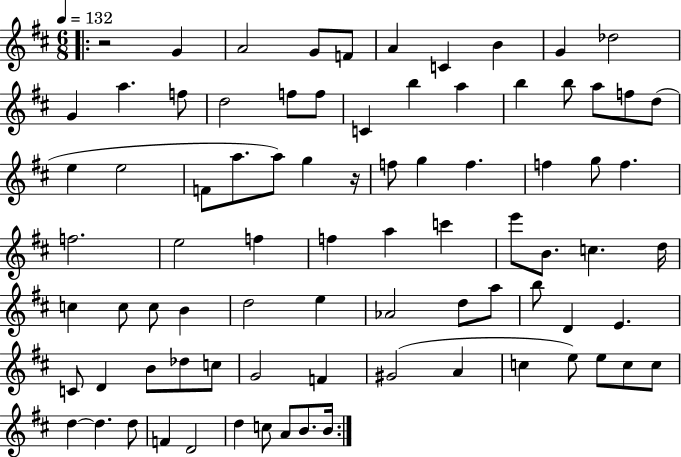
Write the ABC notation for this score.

X:1
T:
M:6/8
L:1/8
Q:1/4=132
K:D
|: z4 G2 | A4 G =F | A2 =C2 B2 | G2 _d4 |
G2 a3 =f | d4 =f =f | =C2 b2 a2 | b2 b a =f (d |
e2 e4 | =F a3/2 a) g2 z/2 | =f g2 =f3 | =f2 g =f3 |
=f6 | e4 =f2 | =f2 a2 =c'2 | e' B3/2 =c3 d/2 |
=c2 =c =c B2 | d4 e2 | _A4 d =a | b D2 E3 |
=C D2 B _d =c | G4 =F2 | (^G4 A2 | =c2 e) e =c =c |
d2- d3 d | =F2 D4 | d2 =c A B3/2 B/2 :|